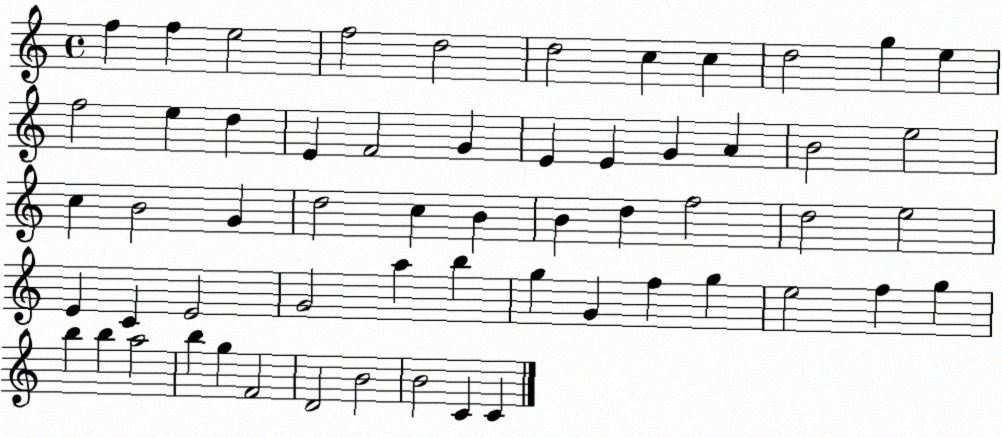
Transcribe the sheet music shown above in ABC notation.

X:1
T:
M:C
L:1/8
K:C
f2 f2 e4 | f4 d4 | d4 c2 c2 | d4 g2 e2 |
f4 e2 d2 | E2 F4 G2 | E2 E2 G2 A2 | B4 e4 |
c2 B4 G2 | d4 c2 B2 | B2 d2 f4 | d4 e4 |
E2 C2 E4 | G4 a2 b2 | g2 G2 f2 g2 | e4 f2 g2 |
b2 b2 a4 | b2 g2 F4 | D4 B4 | B4 C2 C2 |]